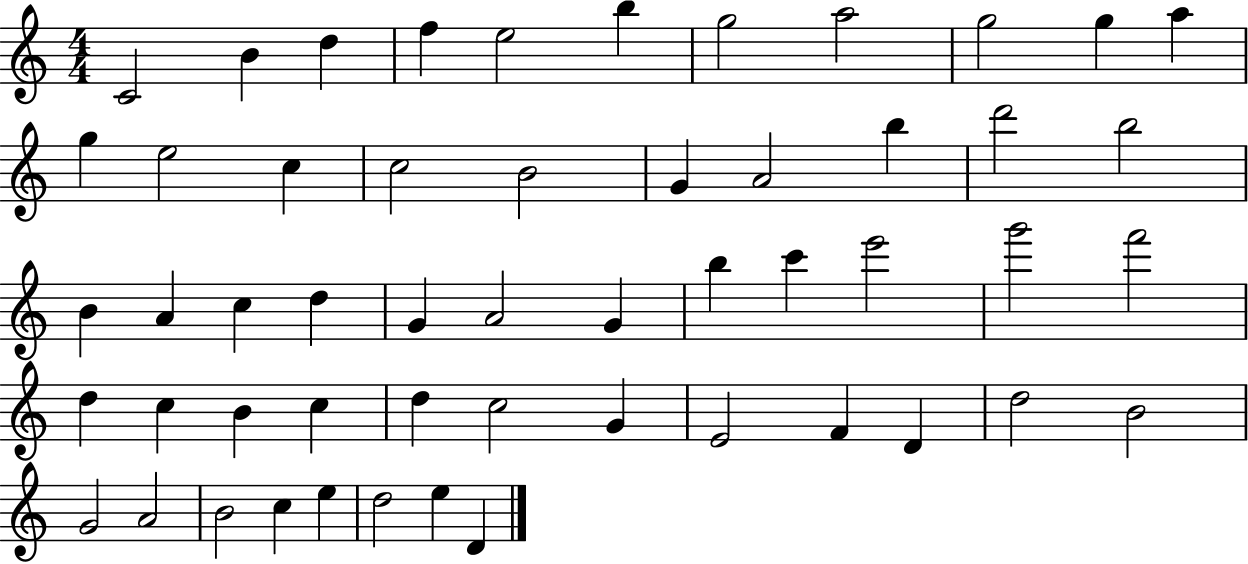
{
  \clef treble
  \numericTimeSignature
  \time 4/4
  \key c \major
  c'2 b'4 d''4 | f''4 e''2 b''4 | g''2 a''2 | g''2 g''4 a''4 | \break g''4 e''2 c''4 | c''2 b'2 | g'4 a'2 b''4 | d'''2 b''2 | \break b'4 a'4 c''4 d''4 | g'4 a'2 g'4 | b''4 c'''4 e'''2 | g'''2 f'''2 | \break d''4 c''4 b'4 c''4 | d''4 c''2 g'4 | e'2 f'4 d'4 | d''2 b'2 | \break g'2 a'2 | b'2 c''4 e''4 | d''2 e''4 d'4 | \bar "|."
}